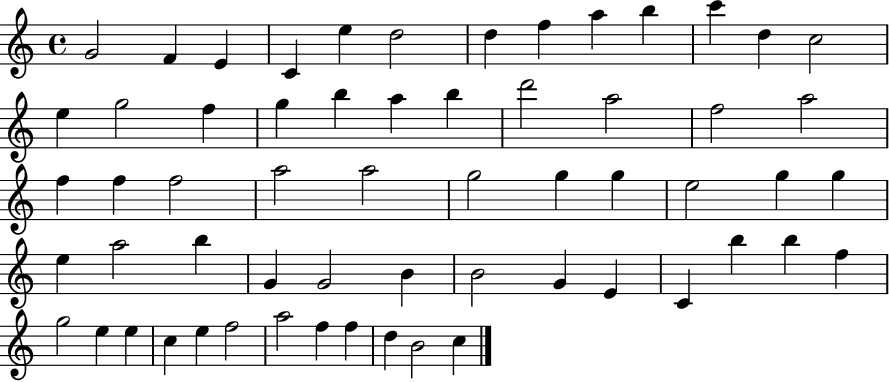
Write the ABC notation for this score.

X:1
T:
M:C
L:1/8
K:C
G4 F2 E2 | C2 e2 d4 | d2 f2 a2 b2 | c'2 d2 c4 |
e2 g4 f2 | g2 b2 a2 b2 | d'4 a4 | f4 a4 |
f2 f2 f4 | a4 a4 | g4 g2 g2 | e4 g2 g2 |
e2 a4 b2 | G2 G4 B2 | B4 G2 E2 | C2 b2 b2 f2 |
g4 e2 e2 | c2 e2 f4 | a4 f2 f2 | d2 B4 c2 |]